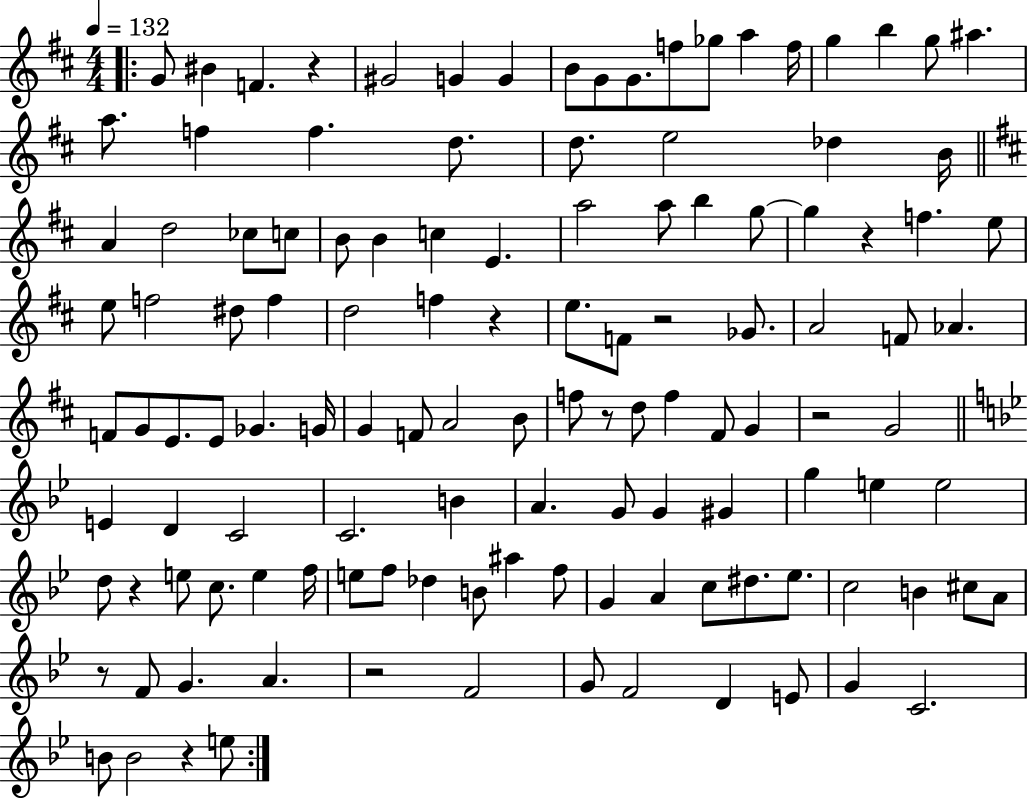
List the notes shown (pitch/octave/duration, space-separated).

G4/e B#4/q F4/q. R/q G#4/h G4/q G4/q B4/e G4/e G4/e. F5/e Gb5/e A5/q F5/s G5/q B5/q G5/e A#5/q. A5/e. F5/q F5/q. D5/e. D5/e. E5/h Db5/q B4/s A4/q D5/h Cb5/e C5/e B4/e B4/q C5/q E4/q. A5/h A5/e B5/q G5/e G5/q R/q F5/q. E5/e E5/e F5/h D#5/e F5/q D5/h F5/q R/q E5/e. F4/e R/h Gb4/e. A4/h F4/e Ab4/q. F4/e G4/e E4/e. E4/e Gb4/q. G4/s G4/q F4/e A4/h B4/e F5/e R/e D5/e F5/q F#4/e G4/q R/h G4/h E4/q D4/q C4/h C4/h. B4/q A4/q. G4/e G4/q G#4/q G5/q E5/q E5/h D5/e R/q E5/e C5/e. E5/q F5/s E5/e F5/e Db5/q B4/e A#5/q F5/e G4/q A4/q C5/e D#5/e. Eb5/e. C5/h B4/q C#5/e A4/e R/e F4/e G4/q. A4/q. R/h F4/h G4/e F4/h D4/q E4/e G4/q C4/h. B4/e B4/h R/q E5/e